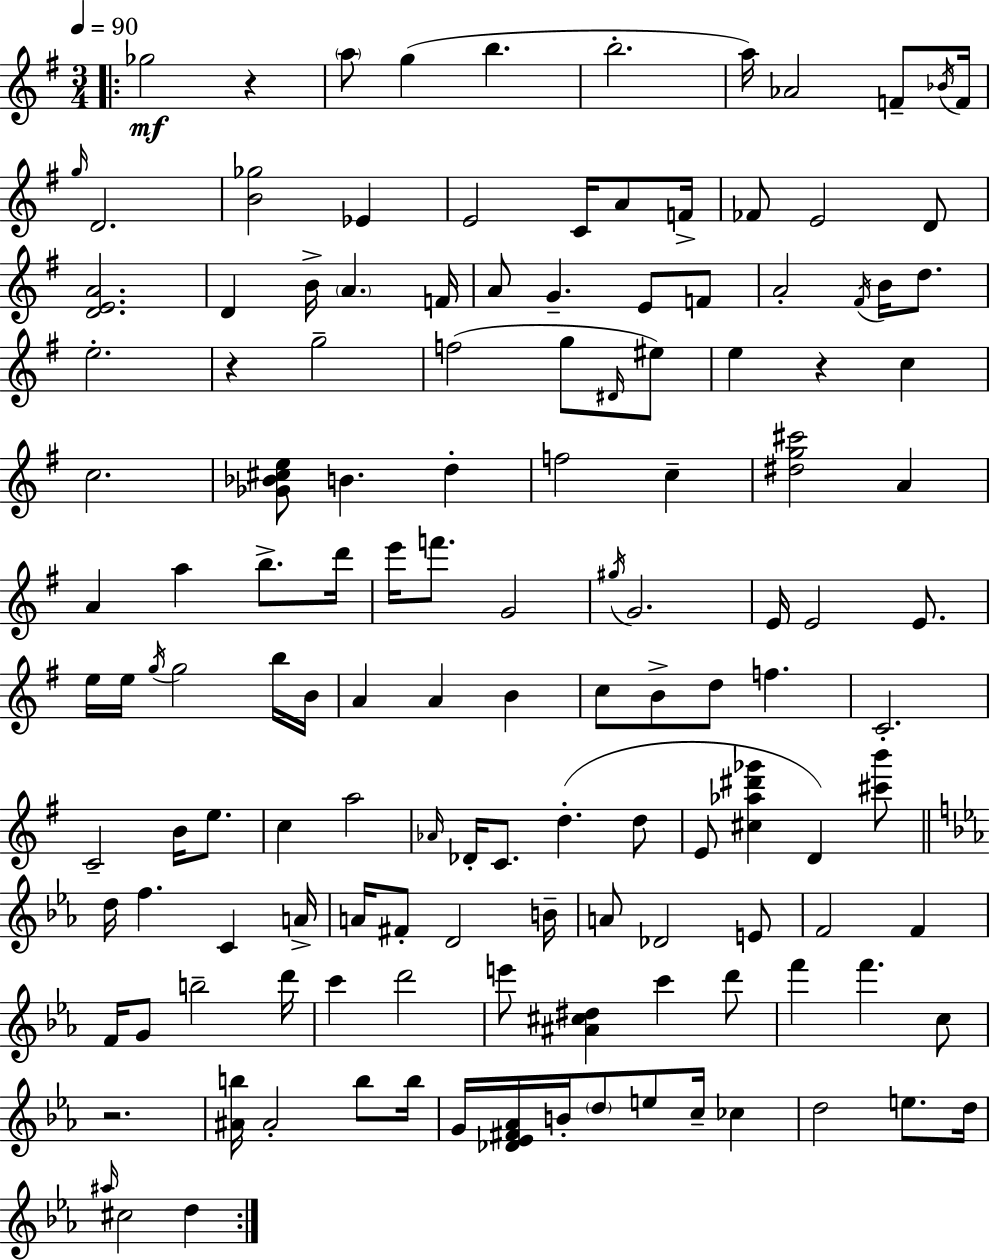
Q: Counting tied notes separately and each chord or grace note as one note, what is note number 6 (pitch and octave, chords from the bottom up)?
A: A5